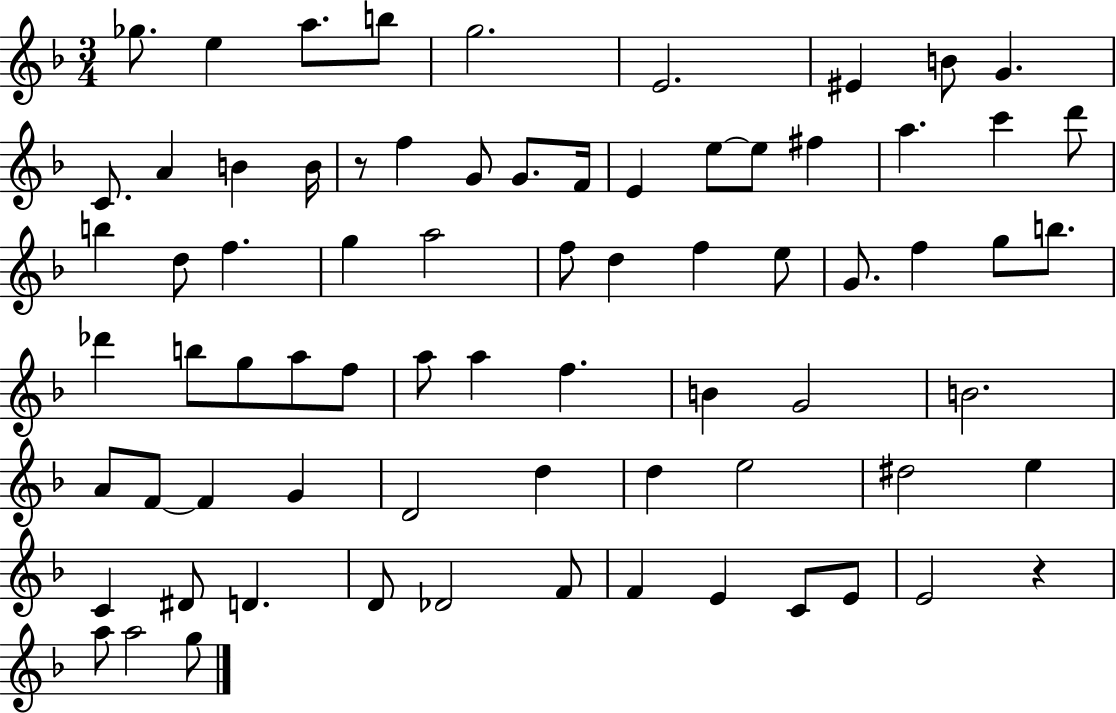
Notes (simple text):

Gb5/e. E5/q A5/e. B5/e G5/h. E4/h. E#4/q B4/e G4/q. C4/e. A4/q B4/q B4/s R/e F5/q G4/e G4/e. F4/s E4/q E5/e E5/e F#5/q A5/q. C6/q D6/e B5/q D5/e F5/q. G5/q A5/h F5/e D5/q F5/q E5/e G4/e. F5/q G5/e B5/e. Db6/q B5/e G5/e A5/e F5/e A5/e A5/q F5/q. B4/q G4/h B4/h. A4/e F4/e F4/q G4/q D4/h D5/q D5/q E5/h D#5/h E5/q C4/q D#4/e D4/q. D4/e Db4/h F4/e F4/q E4/q C4/e E4/e E4/h R/q A5/e A5/h G5/e